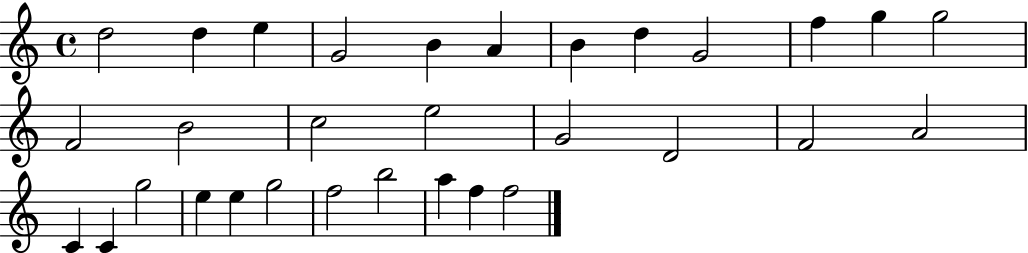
X:1
T:
M:C
L:1/8
K:C
d4 d2 e2 | G4 B2 A2 | B2 d2 G4 | f2 g2 g4 |
F4 B4 | c4 e4 | G4 D4 | F4 A4 |
C2 C2 g4 | e2 e2 g4 | f4 b4 | a2 f2 f4 |]